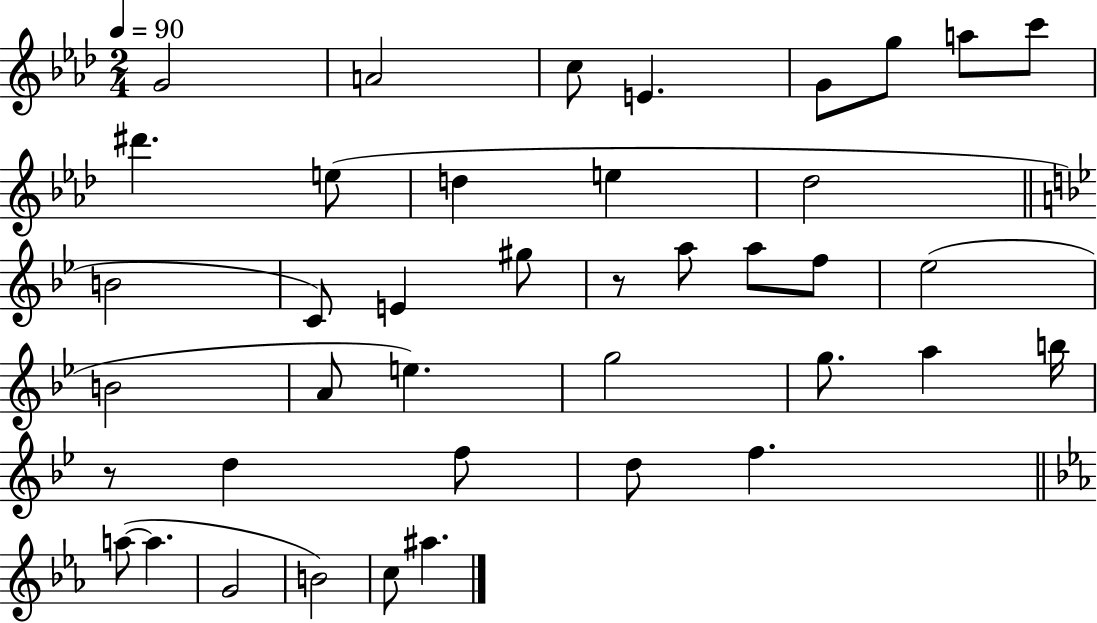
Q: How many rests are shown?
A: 2